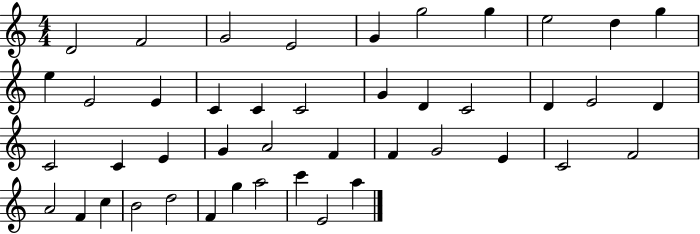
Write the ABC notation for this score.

X:1
T:
M:4/4
L:1/8
K:C
D4 F4 | G4 E4 | G2 g4 g2 | e4 d2 g2 |
e2 E4 E2 | C2 C2 C4 | G2 D2 C4 | D2 E4 D2 |
C4 C2 E2 | G2 A4 F2 | F2 G4 E2 | C4 F4 |
A4 F2 c2 | B4 d4 | F2 g2 a4 | c'2 E4 a2 |]